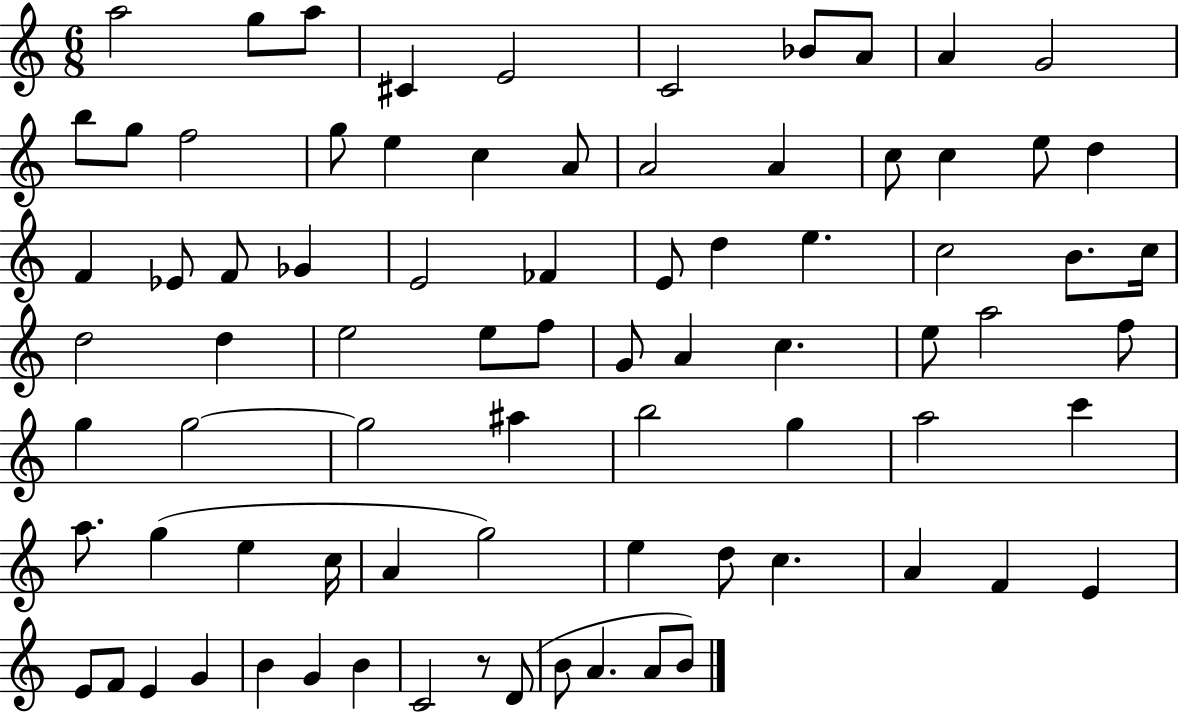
{
  \clef treble
  \numericTimeSignature
  \time 6/8
  \key c \major
  a''2 g''8 a''8 | cis'4 e'2 | c'2 bes'8 a'8 | a'4 g'2 | \break b''8 g''8 f''2 | g''8 e''4 c''4 a'8 | a'2 a'4 | c''8 c''4 e''8 d''4 | \break f'4 ees'8 f'8 ges'4 | e'2 fes'4 | e'8 d''4 e''4. | c''2 b'8. c''16 | \break d''2 d''4 | e''2 e''8 f''8 | g'8 a'4 c''4. | e''8 a''2 f''8 | \break g''4 g''2~ | g''2 ais''4 | b''2 g''4 | a''2 c'''4 | \break a''8. g''4( e''4 c''16 | a'4 g''2) | e''4 d''8 c''4. | a'4 f'4 e'4 | \break e'8 f'8 e'4 g'4 | b'4 g'4 b'4 | c'2 r8 d'8( | b'8 a'4. a'8 b'8) | \break \bar "|."
}